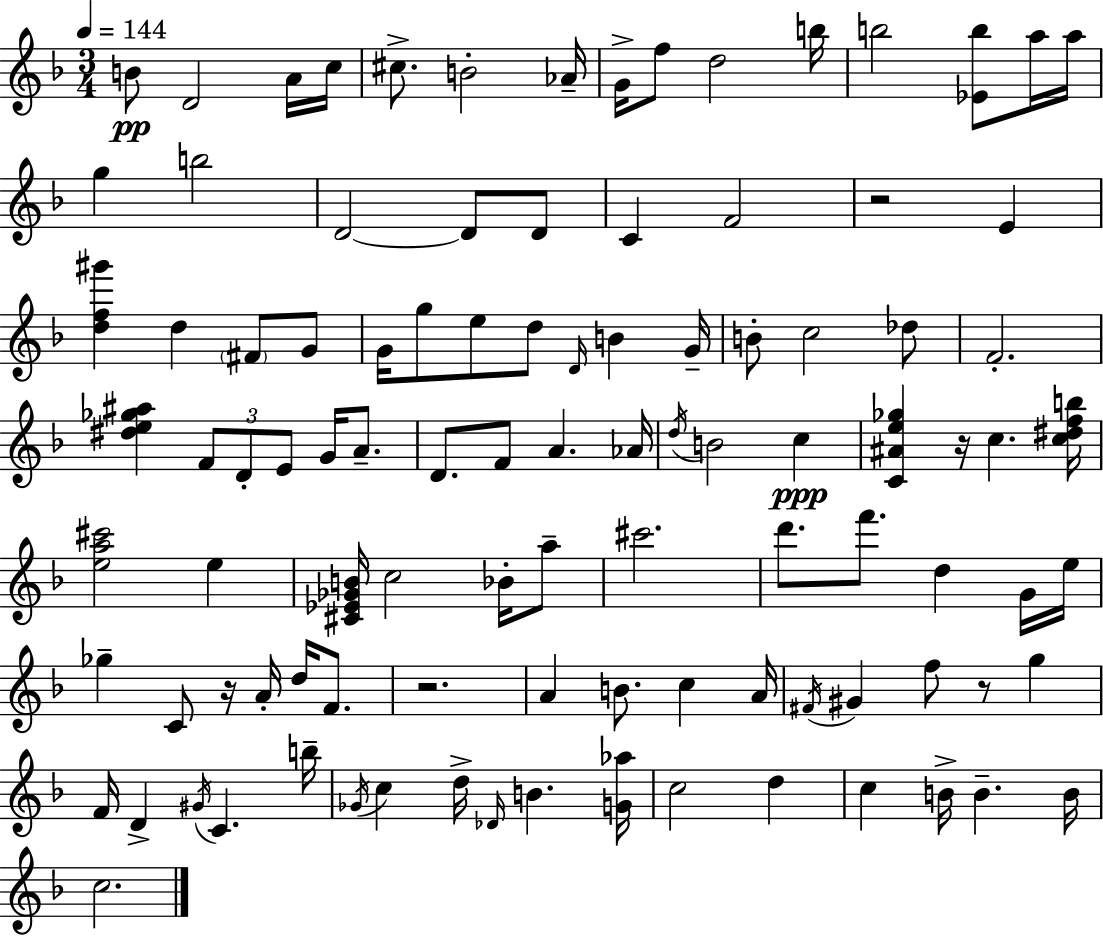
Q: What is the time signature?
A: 3/4